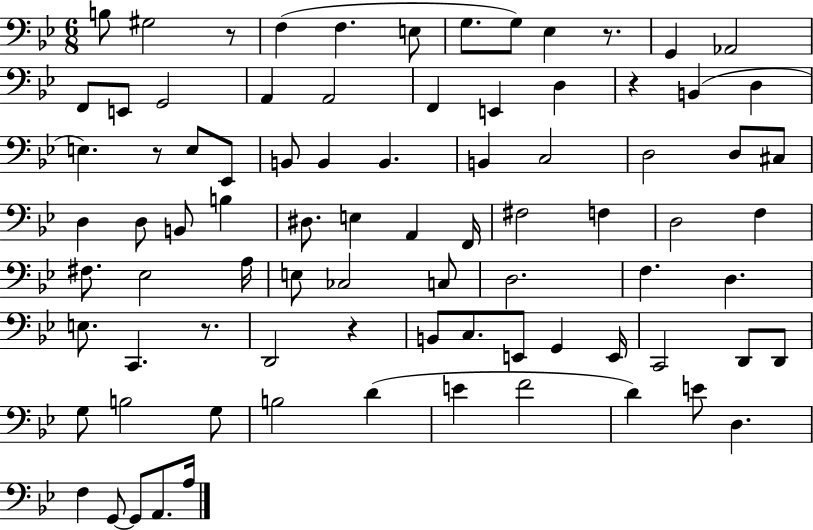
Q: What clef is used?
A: bass